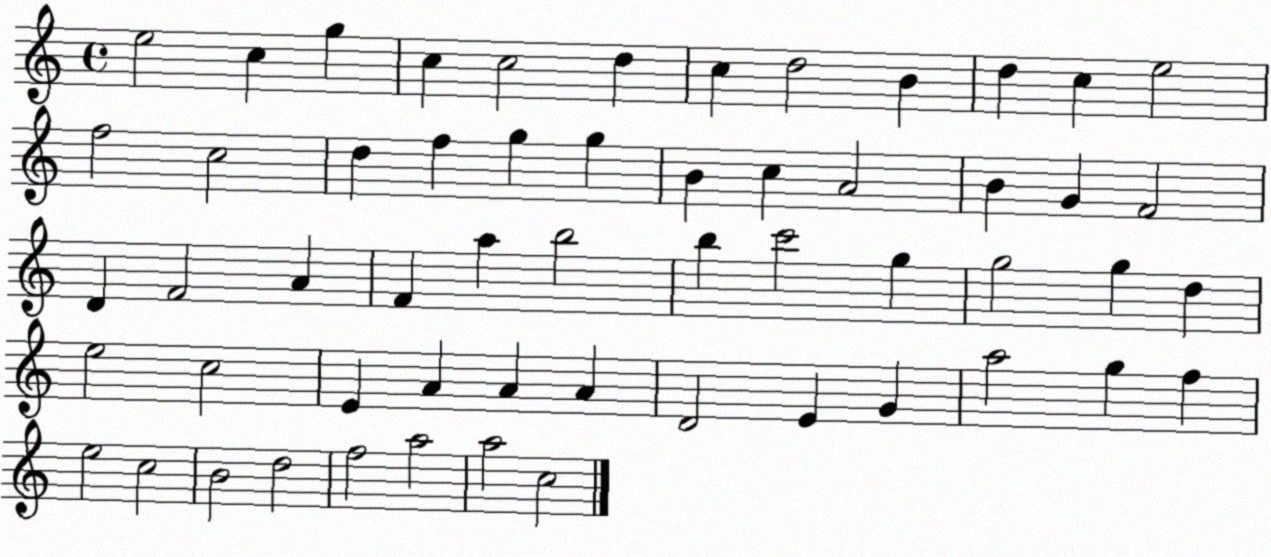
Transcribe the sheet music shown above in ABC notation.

X:1
T:
M:C
L:1/8
K:C
e4 c2 g2 | c2 c4 d2 | c2 d4 B2 | d2 c2 e4 |
f4 c4 | d2 f2 g2 g2 | B2 c2 A4 | B2 G2 F4 |
D2 F4 A2 | F2 a2 b4 | b2 c'4 g2 | g4 g2 d2 |
e4 c4 | E2 A2 A2 A2 | D4 E2 G2 | a4 g2 f2 |
e4 c4 | B4 d4 | f4 a4 | a4 c4 |]